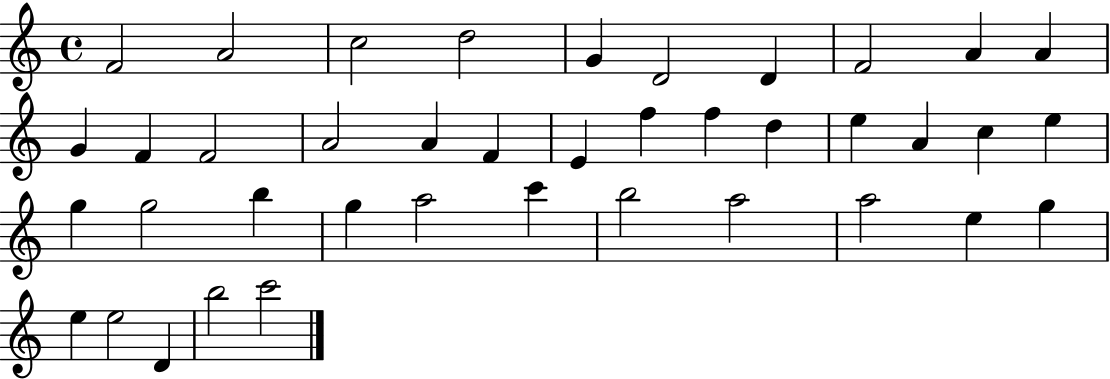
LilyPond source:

{
  \clef treble
  \time 4/4
  \defaultTimeSignature
  \key c \major
  f'2 a'2 | c''2 d''2 | g'4 d'2 d'4 | f'2 a'4 a'4 | \break g'4 f'4 f'2 | a'2 a'4 f'4 | e'4 f''4 f''4 d''4 | e''4 a'4 c''4 e''4 | \break g''4 g''2 b''4 | g''4 a''2 c'''4 | b''2 a''2 | a''2 e''4 g''4 | \break e''4 e''2 d'4 | b''2 c'''2 | \bar "|."
}